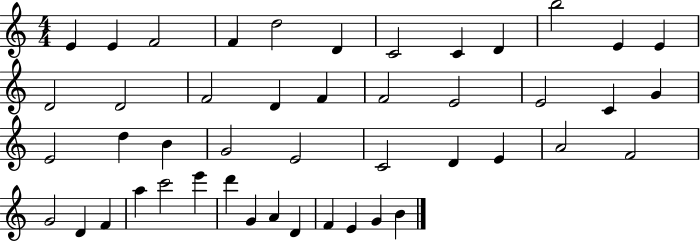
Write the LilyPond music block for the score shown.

{
  \clef treble
  \numericTimeSignature
  \time 4/4
  \key c \major
  e'4 e'4 f'2 | f'4 d''2 d'4 | c'2 c'4 d'4 | b''2 e'4 e'4 | \break d'2 d'2 | f'2 d'4 f'4 | f'2 e'2 | e'2 c'4 g'4 | \break e'2 d''4 b'4 | g'2 e'2 | c'2 d'4 e'4 | a'2 f'2 | \break g'2 d'4 f'4 | a''4 c'''2 e'''4 | d'''4 g'4 a'4 d'4 | f'4 e'4 g'4 b'4 | \break \bar "|."
}